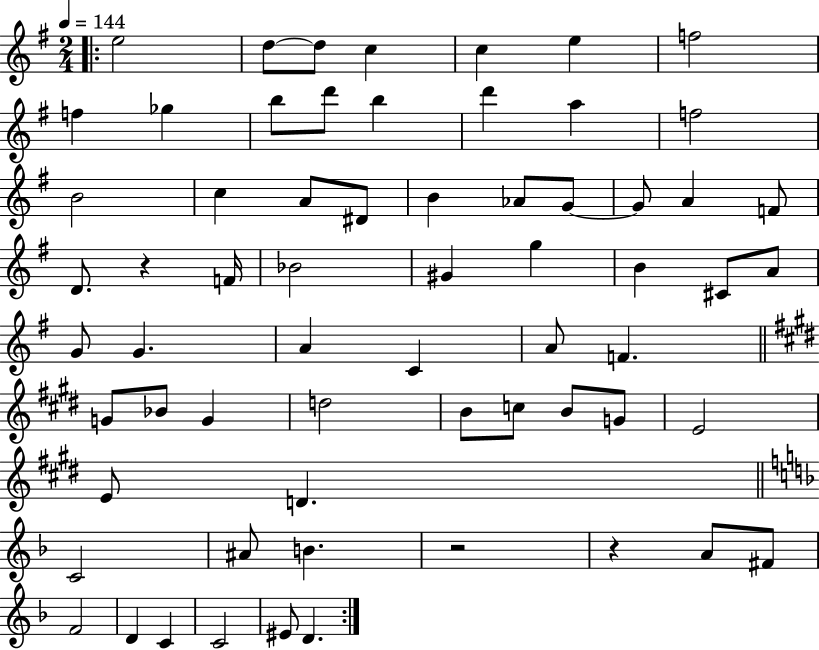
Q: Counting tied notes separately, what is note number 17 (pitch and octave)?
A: C5